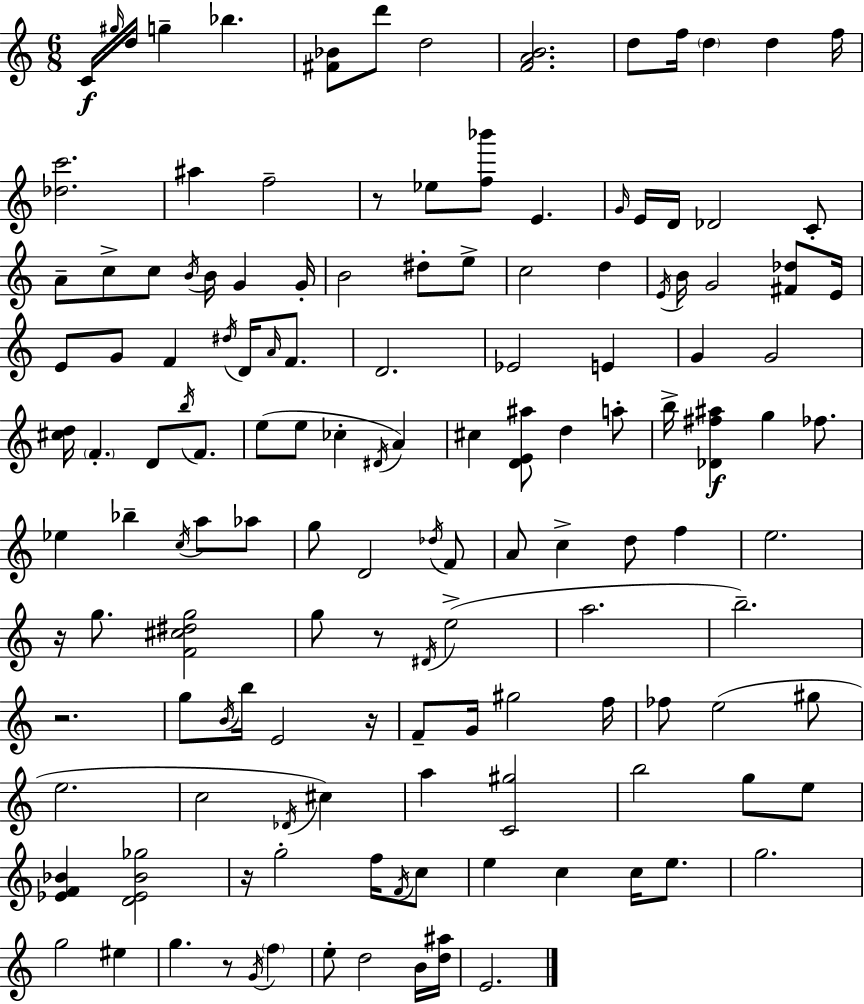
C4/s {G#5/s} D5/s G5/q Bb5/q. [F#4,Bb4]/e D6/e D5/h [F4,A4,B4]/h. D5/e F5/s D5/q D5/q F5/s [Db5,C6]/h. A#5/q F5/h R/e Eb5/e [F5,Bb6]/e E4/q. {G4/s} E4/s D4/s Db4/h C4/e A4/e C5/e C5/e {B4/s} B4/s G4/q G4/s B4/h D#5/e E5/e C5/h D5/q {E4/s} B4/s G4/h [F#4,Db5]/e E4/s E4/e G4/e F4/q {D#5/s} D4/s {A4/s} F4/e. D4/h. Eb4/h E4/q G4/q G4/h [C#5,D5]/s F4/q. D4/e {B5/s} F4/e. E5/e E5/e Cb5/q {D#4/s} A4/q C#5/q [D4,E4,A#5]/e D5/q A5/e B5/s [Db4,F#5,A#5]/q G5/q Fb5/e. Eb5/q Bb5/q {C5/s} A5/e Ab5/e G5/e D4/h {Db5/s} F4/e A4/e C5/q D5/e F5/q E5/h. R/s G5/e. [F4,C#5,D#5,G5]/h G5/e R/e {D#4/s} E5/h A5/h. B5/h. R/h. G5/e {B4/s} B5/s E4/h R/s F4/e G4/s G#5/h F5/s Fb5/e E5/h G#5/e E5/h. C5/h {Db4/s} C#5/q A5/q [C4,G#5]/h B5/h G5/e E5/e [Eb4,F4,Bb4]/q [D4,Eb4,Bb4,Gb5]/h R/s G5/h F5/s {F4/s} C5/e E5/q C5/q C5/s E5/e. G5/h. G5/h E#5/q G5/q. R/e {G4/s} F5/q E5/e D5/h B4/s [D5,A#5]/s E4/h.